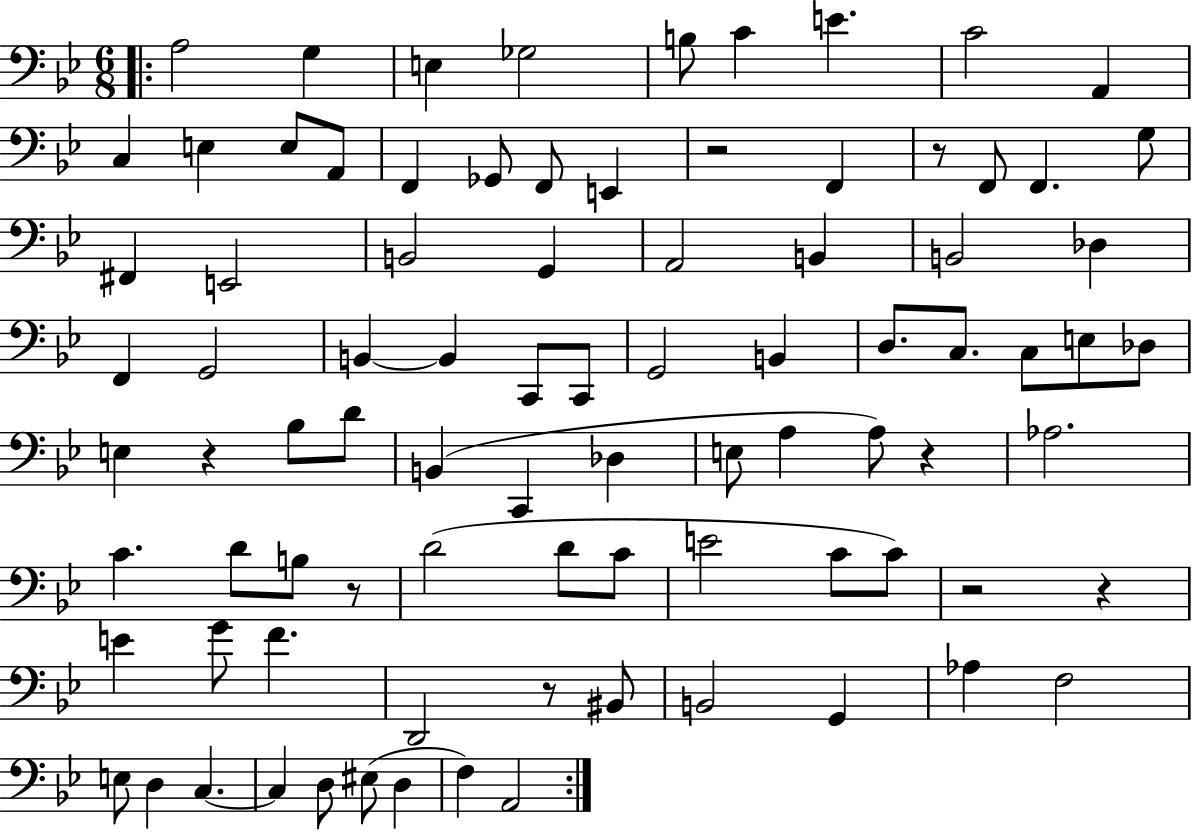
A3/h G3/q E3/q Gb3/h B3/e C4/q E4/q. C4/h A2/q C3/q E3/q E3/e A2/e F2/q Gb2/e F2/e E2/q R/h F2/q R/e F2/e F2/q. G3/e F#2/q E2/h B2/h G2/q A2/h B2/q B2/h Db3/q F2/q G2/h B2/q B2/q C2/e C2/e G2/h B2/q D3/e. C3/e. C3/e E3/e Db3/e E3/q R/q Bb3/e D4/e B2/q C2/q Db3/q E3/e A3/q A3/e R/q Ab3/h. C4/q. D4/e B3/e R/e D4/h D4/e C4/e E4/h C4/e C4/e R/h R/q E4/q G4/e F4/q. D2/h R/e B#2/e B2/h G2/q Ab3/q F3/h E3/e D3/q C3/q. C3/q D3/e E#3/e D3/q F3/q A2/h